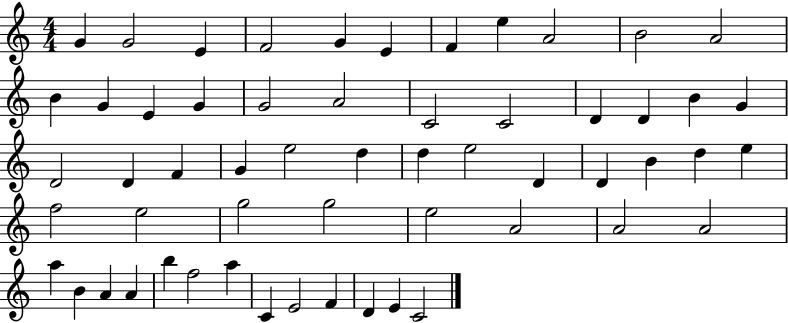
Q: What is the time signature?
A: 4/4